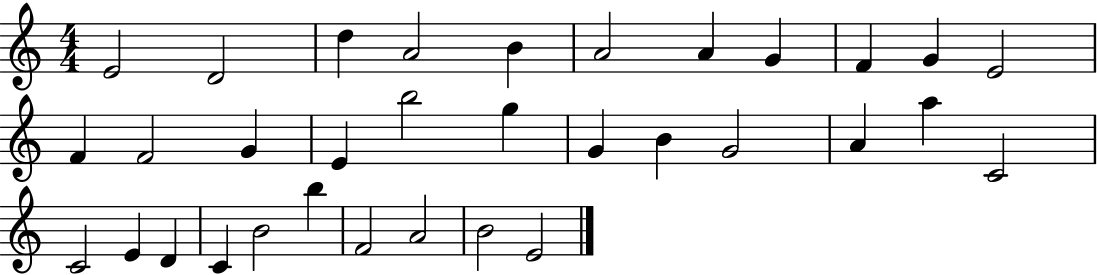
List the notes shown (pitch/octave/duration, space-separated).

E4/h D4/h D5/q A4/h B4/q A4/h A4/q G4/q F4/q G4/q E4/h F4/q F4/h G4/q E4/q B5/h G5/q G4/q B4/q G4/h A4/q A5/q C4/h C4/h E4/q D4/q C4/q B4/h B5/q F4/h A4/h B4/h E4/h